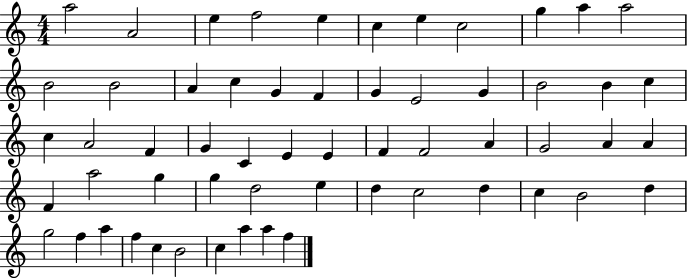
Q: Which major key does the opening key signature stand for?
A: C major